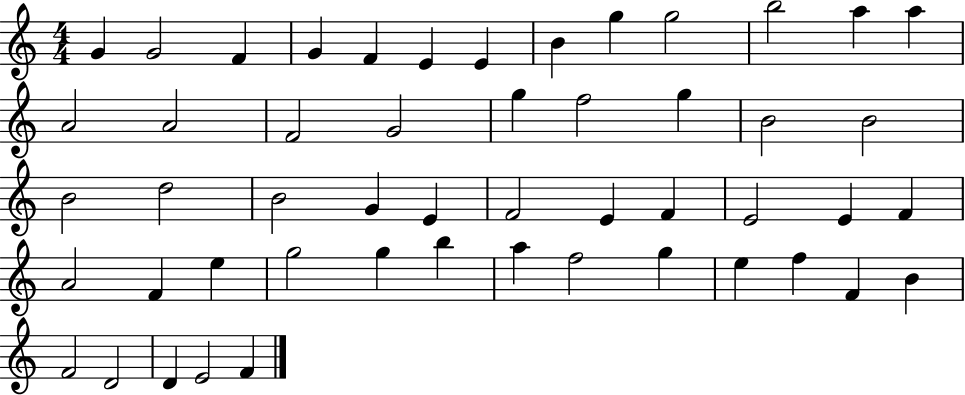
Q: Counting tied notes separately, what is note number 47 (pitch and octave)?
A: F4